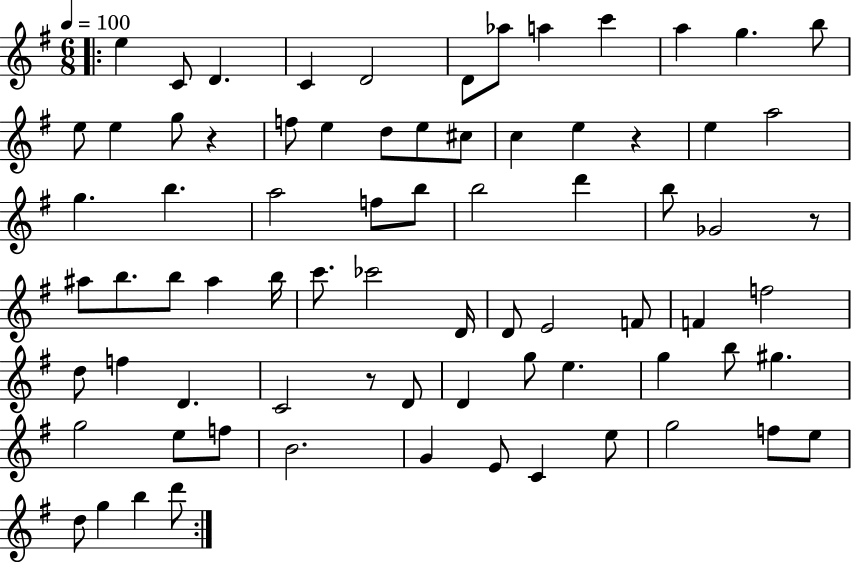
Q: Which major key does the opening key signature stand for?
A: G major